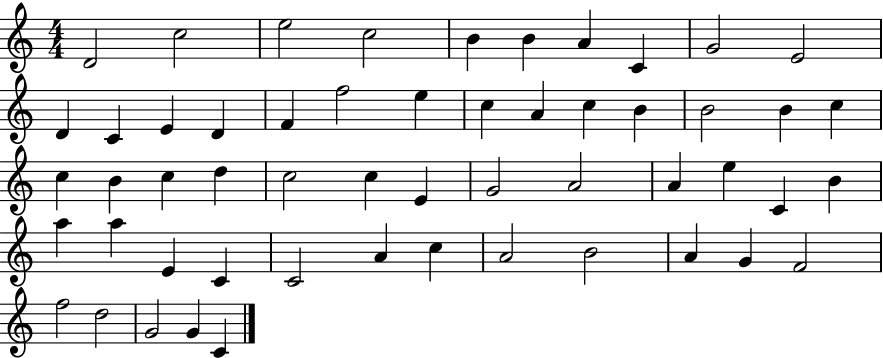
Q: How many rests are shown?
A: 0